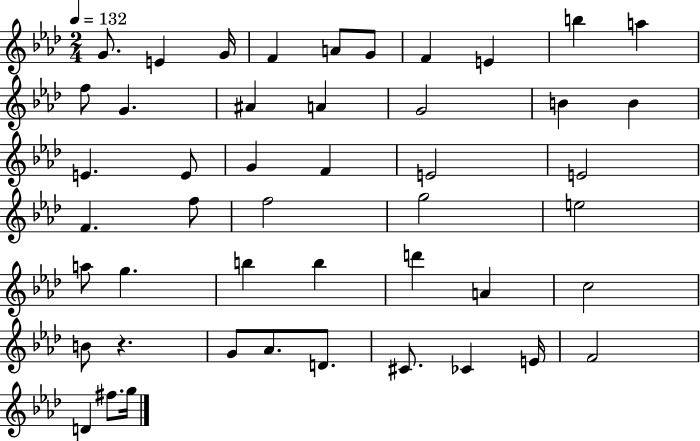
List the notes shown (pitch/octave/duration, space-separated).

G4/e. E4/q G4/s F4/q A4/e G4/e F4/q E4/q B5/q A5/q F5/e G4/q. A#4/q A4/q G4/h B4/q B4/q E4/q. E4/e G4/q F4/q E4/h E4/h F4/q. F5/e F5/h G5/h E5/h A5/e G5/q. B5/q B5/q D6/q A4/q C5/h B4/e R/q. G4/e Ab4/e. D4/e. C#4/e. Cb4/q E4/s F4/h D4/q F#5/e. G5/s